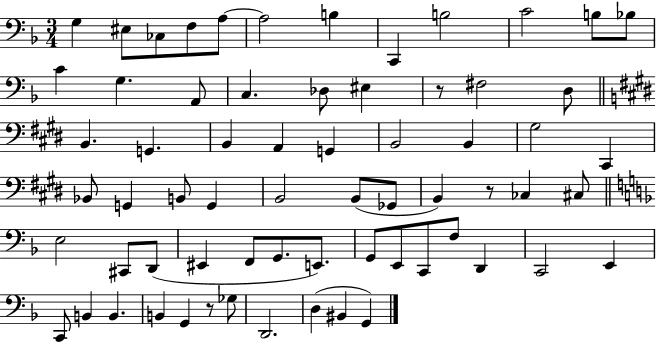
{
  \clef bass
  \numericTimeSignature
  \time 3/4
  \key f \major
  g4 eis8 ces8 f8 a8~ | a2 b4 | c,4 b2 | c'2 b8 bes8 | \break c'4 g4. a,8 | c4. des8 eis4 | r8 fis2 d8 | \bar "||" \break \key e \major b,4. g,4. | b,4 a,4 g,4 | b,2 b,4 | gis2 cis,4 | \break bes,8 g,4 b,8 g,4 | b,2 b,8( ges,8 | b,4) r8 ces4 cis8 | \bar "||" \break \key f \major e2 cis,8 d,8( | eis,4 f,8 g,8. e,8.) | g,8 e,8 c,8 f8 d,4 | c,2 e,4 | \break c,8 b,4 b,4. | b,4 g,4 r8 ges8 | d,2. | d4( bis,4 g,4) | \break \bar "|."
}